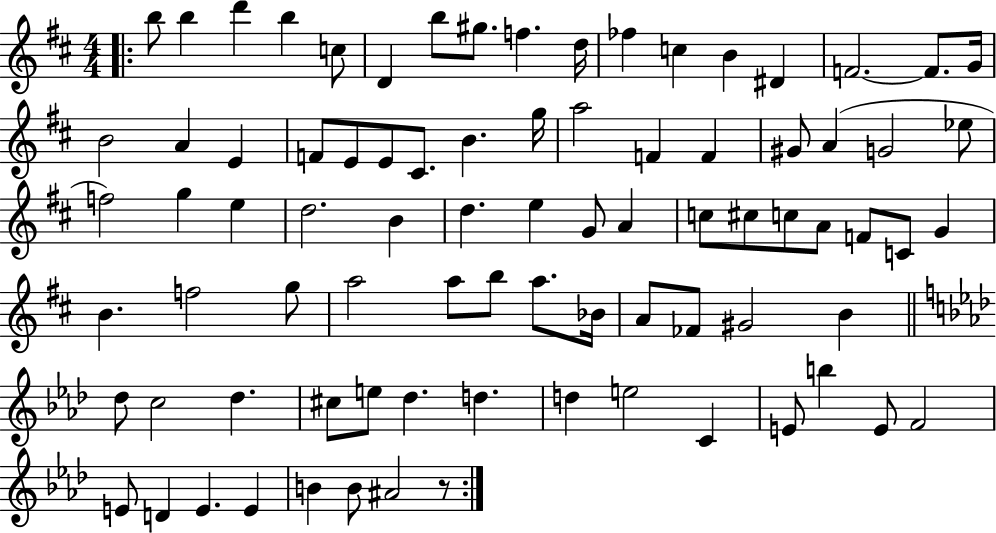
X:1
T:
M:4/4
L:1/8
K:D
|: b b2 d'2 b2 =c | D2 b ^g3/2 =f3 d/2 | _f2 =c2 B2 ^D2 | =F6- =F3/2 G/2 |
B4 A2 E2 | =F E E C3/2 B3 g/2 | a4 =F2 =F2 | ^G (A2 =G4 _e |
=f4) g2 e2 | d6 B2 | d3 e2 G A2 | =c ^c =c A =F =C G2 |
B3 =f4 g | a4 a b a3/2 _B/2 | A _F ^G4 B2 ||
K:Ab
d c4 d3 | ^c =e d3 =d3 | =d2 =e4 C2 | =E =b2 =E F4 |
=E =D2 =E3 =E2 | =B2 =B ^A4 z :|